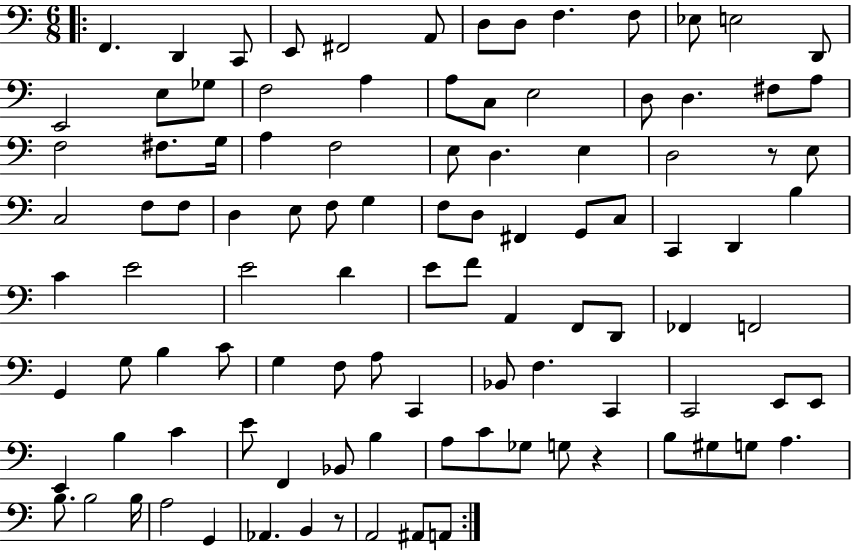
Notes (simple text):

F2/q. D2/q C2/e E2/e F#2/h A2/e D3/e D3/e F3/q. F3/e Eb3/e E3/h D2/e E2/h E3/e Gb3/e F3/h A3/q A3/e C3/e E3/h D3/e D3/q. F#3/e A3/e F3/h F#3/e. G3/s A3/q F3/h E3/e D3/q. E3/q D3/h R/e E3/e C3/h F3/e F3/e D3/q E3/e F3/e G3/q F3/e D3/e F#2/q G2/e C3/e C2/q D2/q B3/q C4/q E4/h E4/h D4/q E4/e F4/e A2/q F2/e D2/e Fb2/q F2/h G2/q G3/e B3/q C4/e G3/q F3/e A3/e C2/q Bb2/e F3/q. C2/q C2/h E2/e E2/e E2/q B3/q C4/q E4/e F2/q Bb2/e B3/q A3/e C4/e Gb3/e G3/e R/q B3/e G#3/e G3/e A3/q. B3/e. B3/h B3/s A3/h G2/q Ab2/q. B2/q R/e A2/h A#2/e A2/e